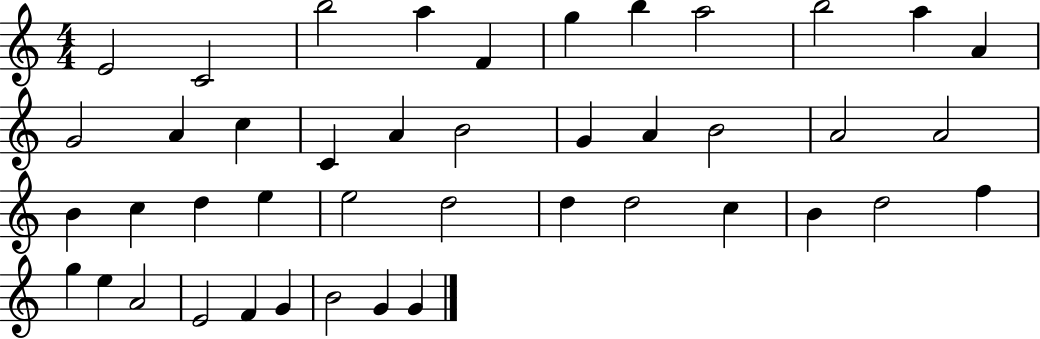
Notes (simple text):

E4/h C4/h B5/h A5/q F4/q G5/q B5/q A5/h B5/h A5/q A4/q G4/h A4/q C5/q C4/q A4/q B4/h G4/q A4/q B4/h A4/h A4/h B4/q C5/q D5/q E5/q E5/h D5/h D5/q D5/h C5/q B4/q D5/h F5/q G5/q E5/q A4/h E4/h F4/q G4/q B4/h G4/q G4/q